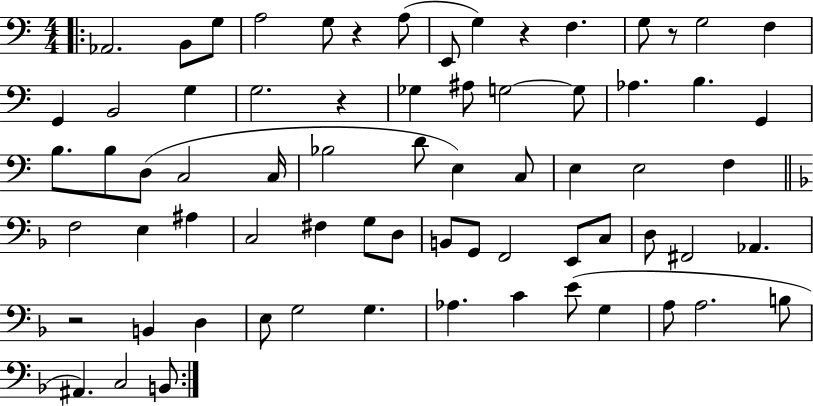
{
  \clef bass
  \numericTimeSignature
  \time 4/4
  \key c \major
  \repeat volta 2 { \bar ".|:" aes,2. b,8 g8 | a2 g8 r4 a8( | e,8 g4) r4 f4. | g8 r8 g2 f4 | \break g,4 b,2 g4 | g2. r4 | ges4 ais8 g2~ g8 | aes4. b4. g,4 | \break b8. b8 d8( c2 c16 | bes2 d'8 e4) c8 | e4 e2 f4 | \bar "||" \break \key f \major f2 e4 ais4 | c2 fis4 g8 d8 | b,8 g,8 f,2 e,8 c8 | d8 fis,2 aes,4. | \break r2 b,4 d4 | e8 g2 g4. | aes4. c'4 e'8( g4 | a8 a2. b8 | \break ais,4.) c2 b,8 | }
}